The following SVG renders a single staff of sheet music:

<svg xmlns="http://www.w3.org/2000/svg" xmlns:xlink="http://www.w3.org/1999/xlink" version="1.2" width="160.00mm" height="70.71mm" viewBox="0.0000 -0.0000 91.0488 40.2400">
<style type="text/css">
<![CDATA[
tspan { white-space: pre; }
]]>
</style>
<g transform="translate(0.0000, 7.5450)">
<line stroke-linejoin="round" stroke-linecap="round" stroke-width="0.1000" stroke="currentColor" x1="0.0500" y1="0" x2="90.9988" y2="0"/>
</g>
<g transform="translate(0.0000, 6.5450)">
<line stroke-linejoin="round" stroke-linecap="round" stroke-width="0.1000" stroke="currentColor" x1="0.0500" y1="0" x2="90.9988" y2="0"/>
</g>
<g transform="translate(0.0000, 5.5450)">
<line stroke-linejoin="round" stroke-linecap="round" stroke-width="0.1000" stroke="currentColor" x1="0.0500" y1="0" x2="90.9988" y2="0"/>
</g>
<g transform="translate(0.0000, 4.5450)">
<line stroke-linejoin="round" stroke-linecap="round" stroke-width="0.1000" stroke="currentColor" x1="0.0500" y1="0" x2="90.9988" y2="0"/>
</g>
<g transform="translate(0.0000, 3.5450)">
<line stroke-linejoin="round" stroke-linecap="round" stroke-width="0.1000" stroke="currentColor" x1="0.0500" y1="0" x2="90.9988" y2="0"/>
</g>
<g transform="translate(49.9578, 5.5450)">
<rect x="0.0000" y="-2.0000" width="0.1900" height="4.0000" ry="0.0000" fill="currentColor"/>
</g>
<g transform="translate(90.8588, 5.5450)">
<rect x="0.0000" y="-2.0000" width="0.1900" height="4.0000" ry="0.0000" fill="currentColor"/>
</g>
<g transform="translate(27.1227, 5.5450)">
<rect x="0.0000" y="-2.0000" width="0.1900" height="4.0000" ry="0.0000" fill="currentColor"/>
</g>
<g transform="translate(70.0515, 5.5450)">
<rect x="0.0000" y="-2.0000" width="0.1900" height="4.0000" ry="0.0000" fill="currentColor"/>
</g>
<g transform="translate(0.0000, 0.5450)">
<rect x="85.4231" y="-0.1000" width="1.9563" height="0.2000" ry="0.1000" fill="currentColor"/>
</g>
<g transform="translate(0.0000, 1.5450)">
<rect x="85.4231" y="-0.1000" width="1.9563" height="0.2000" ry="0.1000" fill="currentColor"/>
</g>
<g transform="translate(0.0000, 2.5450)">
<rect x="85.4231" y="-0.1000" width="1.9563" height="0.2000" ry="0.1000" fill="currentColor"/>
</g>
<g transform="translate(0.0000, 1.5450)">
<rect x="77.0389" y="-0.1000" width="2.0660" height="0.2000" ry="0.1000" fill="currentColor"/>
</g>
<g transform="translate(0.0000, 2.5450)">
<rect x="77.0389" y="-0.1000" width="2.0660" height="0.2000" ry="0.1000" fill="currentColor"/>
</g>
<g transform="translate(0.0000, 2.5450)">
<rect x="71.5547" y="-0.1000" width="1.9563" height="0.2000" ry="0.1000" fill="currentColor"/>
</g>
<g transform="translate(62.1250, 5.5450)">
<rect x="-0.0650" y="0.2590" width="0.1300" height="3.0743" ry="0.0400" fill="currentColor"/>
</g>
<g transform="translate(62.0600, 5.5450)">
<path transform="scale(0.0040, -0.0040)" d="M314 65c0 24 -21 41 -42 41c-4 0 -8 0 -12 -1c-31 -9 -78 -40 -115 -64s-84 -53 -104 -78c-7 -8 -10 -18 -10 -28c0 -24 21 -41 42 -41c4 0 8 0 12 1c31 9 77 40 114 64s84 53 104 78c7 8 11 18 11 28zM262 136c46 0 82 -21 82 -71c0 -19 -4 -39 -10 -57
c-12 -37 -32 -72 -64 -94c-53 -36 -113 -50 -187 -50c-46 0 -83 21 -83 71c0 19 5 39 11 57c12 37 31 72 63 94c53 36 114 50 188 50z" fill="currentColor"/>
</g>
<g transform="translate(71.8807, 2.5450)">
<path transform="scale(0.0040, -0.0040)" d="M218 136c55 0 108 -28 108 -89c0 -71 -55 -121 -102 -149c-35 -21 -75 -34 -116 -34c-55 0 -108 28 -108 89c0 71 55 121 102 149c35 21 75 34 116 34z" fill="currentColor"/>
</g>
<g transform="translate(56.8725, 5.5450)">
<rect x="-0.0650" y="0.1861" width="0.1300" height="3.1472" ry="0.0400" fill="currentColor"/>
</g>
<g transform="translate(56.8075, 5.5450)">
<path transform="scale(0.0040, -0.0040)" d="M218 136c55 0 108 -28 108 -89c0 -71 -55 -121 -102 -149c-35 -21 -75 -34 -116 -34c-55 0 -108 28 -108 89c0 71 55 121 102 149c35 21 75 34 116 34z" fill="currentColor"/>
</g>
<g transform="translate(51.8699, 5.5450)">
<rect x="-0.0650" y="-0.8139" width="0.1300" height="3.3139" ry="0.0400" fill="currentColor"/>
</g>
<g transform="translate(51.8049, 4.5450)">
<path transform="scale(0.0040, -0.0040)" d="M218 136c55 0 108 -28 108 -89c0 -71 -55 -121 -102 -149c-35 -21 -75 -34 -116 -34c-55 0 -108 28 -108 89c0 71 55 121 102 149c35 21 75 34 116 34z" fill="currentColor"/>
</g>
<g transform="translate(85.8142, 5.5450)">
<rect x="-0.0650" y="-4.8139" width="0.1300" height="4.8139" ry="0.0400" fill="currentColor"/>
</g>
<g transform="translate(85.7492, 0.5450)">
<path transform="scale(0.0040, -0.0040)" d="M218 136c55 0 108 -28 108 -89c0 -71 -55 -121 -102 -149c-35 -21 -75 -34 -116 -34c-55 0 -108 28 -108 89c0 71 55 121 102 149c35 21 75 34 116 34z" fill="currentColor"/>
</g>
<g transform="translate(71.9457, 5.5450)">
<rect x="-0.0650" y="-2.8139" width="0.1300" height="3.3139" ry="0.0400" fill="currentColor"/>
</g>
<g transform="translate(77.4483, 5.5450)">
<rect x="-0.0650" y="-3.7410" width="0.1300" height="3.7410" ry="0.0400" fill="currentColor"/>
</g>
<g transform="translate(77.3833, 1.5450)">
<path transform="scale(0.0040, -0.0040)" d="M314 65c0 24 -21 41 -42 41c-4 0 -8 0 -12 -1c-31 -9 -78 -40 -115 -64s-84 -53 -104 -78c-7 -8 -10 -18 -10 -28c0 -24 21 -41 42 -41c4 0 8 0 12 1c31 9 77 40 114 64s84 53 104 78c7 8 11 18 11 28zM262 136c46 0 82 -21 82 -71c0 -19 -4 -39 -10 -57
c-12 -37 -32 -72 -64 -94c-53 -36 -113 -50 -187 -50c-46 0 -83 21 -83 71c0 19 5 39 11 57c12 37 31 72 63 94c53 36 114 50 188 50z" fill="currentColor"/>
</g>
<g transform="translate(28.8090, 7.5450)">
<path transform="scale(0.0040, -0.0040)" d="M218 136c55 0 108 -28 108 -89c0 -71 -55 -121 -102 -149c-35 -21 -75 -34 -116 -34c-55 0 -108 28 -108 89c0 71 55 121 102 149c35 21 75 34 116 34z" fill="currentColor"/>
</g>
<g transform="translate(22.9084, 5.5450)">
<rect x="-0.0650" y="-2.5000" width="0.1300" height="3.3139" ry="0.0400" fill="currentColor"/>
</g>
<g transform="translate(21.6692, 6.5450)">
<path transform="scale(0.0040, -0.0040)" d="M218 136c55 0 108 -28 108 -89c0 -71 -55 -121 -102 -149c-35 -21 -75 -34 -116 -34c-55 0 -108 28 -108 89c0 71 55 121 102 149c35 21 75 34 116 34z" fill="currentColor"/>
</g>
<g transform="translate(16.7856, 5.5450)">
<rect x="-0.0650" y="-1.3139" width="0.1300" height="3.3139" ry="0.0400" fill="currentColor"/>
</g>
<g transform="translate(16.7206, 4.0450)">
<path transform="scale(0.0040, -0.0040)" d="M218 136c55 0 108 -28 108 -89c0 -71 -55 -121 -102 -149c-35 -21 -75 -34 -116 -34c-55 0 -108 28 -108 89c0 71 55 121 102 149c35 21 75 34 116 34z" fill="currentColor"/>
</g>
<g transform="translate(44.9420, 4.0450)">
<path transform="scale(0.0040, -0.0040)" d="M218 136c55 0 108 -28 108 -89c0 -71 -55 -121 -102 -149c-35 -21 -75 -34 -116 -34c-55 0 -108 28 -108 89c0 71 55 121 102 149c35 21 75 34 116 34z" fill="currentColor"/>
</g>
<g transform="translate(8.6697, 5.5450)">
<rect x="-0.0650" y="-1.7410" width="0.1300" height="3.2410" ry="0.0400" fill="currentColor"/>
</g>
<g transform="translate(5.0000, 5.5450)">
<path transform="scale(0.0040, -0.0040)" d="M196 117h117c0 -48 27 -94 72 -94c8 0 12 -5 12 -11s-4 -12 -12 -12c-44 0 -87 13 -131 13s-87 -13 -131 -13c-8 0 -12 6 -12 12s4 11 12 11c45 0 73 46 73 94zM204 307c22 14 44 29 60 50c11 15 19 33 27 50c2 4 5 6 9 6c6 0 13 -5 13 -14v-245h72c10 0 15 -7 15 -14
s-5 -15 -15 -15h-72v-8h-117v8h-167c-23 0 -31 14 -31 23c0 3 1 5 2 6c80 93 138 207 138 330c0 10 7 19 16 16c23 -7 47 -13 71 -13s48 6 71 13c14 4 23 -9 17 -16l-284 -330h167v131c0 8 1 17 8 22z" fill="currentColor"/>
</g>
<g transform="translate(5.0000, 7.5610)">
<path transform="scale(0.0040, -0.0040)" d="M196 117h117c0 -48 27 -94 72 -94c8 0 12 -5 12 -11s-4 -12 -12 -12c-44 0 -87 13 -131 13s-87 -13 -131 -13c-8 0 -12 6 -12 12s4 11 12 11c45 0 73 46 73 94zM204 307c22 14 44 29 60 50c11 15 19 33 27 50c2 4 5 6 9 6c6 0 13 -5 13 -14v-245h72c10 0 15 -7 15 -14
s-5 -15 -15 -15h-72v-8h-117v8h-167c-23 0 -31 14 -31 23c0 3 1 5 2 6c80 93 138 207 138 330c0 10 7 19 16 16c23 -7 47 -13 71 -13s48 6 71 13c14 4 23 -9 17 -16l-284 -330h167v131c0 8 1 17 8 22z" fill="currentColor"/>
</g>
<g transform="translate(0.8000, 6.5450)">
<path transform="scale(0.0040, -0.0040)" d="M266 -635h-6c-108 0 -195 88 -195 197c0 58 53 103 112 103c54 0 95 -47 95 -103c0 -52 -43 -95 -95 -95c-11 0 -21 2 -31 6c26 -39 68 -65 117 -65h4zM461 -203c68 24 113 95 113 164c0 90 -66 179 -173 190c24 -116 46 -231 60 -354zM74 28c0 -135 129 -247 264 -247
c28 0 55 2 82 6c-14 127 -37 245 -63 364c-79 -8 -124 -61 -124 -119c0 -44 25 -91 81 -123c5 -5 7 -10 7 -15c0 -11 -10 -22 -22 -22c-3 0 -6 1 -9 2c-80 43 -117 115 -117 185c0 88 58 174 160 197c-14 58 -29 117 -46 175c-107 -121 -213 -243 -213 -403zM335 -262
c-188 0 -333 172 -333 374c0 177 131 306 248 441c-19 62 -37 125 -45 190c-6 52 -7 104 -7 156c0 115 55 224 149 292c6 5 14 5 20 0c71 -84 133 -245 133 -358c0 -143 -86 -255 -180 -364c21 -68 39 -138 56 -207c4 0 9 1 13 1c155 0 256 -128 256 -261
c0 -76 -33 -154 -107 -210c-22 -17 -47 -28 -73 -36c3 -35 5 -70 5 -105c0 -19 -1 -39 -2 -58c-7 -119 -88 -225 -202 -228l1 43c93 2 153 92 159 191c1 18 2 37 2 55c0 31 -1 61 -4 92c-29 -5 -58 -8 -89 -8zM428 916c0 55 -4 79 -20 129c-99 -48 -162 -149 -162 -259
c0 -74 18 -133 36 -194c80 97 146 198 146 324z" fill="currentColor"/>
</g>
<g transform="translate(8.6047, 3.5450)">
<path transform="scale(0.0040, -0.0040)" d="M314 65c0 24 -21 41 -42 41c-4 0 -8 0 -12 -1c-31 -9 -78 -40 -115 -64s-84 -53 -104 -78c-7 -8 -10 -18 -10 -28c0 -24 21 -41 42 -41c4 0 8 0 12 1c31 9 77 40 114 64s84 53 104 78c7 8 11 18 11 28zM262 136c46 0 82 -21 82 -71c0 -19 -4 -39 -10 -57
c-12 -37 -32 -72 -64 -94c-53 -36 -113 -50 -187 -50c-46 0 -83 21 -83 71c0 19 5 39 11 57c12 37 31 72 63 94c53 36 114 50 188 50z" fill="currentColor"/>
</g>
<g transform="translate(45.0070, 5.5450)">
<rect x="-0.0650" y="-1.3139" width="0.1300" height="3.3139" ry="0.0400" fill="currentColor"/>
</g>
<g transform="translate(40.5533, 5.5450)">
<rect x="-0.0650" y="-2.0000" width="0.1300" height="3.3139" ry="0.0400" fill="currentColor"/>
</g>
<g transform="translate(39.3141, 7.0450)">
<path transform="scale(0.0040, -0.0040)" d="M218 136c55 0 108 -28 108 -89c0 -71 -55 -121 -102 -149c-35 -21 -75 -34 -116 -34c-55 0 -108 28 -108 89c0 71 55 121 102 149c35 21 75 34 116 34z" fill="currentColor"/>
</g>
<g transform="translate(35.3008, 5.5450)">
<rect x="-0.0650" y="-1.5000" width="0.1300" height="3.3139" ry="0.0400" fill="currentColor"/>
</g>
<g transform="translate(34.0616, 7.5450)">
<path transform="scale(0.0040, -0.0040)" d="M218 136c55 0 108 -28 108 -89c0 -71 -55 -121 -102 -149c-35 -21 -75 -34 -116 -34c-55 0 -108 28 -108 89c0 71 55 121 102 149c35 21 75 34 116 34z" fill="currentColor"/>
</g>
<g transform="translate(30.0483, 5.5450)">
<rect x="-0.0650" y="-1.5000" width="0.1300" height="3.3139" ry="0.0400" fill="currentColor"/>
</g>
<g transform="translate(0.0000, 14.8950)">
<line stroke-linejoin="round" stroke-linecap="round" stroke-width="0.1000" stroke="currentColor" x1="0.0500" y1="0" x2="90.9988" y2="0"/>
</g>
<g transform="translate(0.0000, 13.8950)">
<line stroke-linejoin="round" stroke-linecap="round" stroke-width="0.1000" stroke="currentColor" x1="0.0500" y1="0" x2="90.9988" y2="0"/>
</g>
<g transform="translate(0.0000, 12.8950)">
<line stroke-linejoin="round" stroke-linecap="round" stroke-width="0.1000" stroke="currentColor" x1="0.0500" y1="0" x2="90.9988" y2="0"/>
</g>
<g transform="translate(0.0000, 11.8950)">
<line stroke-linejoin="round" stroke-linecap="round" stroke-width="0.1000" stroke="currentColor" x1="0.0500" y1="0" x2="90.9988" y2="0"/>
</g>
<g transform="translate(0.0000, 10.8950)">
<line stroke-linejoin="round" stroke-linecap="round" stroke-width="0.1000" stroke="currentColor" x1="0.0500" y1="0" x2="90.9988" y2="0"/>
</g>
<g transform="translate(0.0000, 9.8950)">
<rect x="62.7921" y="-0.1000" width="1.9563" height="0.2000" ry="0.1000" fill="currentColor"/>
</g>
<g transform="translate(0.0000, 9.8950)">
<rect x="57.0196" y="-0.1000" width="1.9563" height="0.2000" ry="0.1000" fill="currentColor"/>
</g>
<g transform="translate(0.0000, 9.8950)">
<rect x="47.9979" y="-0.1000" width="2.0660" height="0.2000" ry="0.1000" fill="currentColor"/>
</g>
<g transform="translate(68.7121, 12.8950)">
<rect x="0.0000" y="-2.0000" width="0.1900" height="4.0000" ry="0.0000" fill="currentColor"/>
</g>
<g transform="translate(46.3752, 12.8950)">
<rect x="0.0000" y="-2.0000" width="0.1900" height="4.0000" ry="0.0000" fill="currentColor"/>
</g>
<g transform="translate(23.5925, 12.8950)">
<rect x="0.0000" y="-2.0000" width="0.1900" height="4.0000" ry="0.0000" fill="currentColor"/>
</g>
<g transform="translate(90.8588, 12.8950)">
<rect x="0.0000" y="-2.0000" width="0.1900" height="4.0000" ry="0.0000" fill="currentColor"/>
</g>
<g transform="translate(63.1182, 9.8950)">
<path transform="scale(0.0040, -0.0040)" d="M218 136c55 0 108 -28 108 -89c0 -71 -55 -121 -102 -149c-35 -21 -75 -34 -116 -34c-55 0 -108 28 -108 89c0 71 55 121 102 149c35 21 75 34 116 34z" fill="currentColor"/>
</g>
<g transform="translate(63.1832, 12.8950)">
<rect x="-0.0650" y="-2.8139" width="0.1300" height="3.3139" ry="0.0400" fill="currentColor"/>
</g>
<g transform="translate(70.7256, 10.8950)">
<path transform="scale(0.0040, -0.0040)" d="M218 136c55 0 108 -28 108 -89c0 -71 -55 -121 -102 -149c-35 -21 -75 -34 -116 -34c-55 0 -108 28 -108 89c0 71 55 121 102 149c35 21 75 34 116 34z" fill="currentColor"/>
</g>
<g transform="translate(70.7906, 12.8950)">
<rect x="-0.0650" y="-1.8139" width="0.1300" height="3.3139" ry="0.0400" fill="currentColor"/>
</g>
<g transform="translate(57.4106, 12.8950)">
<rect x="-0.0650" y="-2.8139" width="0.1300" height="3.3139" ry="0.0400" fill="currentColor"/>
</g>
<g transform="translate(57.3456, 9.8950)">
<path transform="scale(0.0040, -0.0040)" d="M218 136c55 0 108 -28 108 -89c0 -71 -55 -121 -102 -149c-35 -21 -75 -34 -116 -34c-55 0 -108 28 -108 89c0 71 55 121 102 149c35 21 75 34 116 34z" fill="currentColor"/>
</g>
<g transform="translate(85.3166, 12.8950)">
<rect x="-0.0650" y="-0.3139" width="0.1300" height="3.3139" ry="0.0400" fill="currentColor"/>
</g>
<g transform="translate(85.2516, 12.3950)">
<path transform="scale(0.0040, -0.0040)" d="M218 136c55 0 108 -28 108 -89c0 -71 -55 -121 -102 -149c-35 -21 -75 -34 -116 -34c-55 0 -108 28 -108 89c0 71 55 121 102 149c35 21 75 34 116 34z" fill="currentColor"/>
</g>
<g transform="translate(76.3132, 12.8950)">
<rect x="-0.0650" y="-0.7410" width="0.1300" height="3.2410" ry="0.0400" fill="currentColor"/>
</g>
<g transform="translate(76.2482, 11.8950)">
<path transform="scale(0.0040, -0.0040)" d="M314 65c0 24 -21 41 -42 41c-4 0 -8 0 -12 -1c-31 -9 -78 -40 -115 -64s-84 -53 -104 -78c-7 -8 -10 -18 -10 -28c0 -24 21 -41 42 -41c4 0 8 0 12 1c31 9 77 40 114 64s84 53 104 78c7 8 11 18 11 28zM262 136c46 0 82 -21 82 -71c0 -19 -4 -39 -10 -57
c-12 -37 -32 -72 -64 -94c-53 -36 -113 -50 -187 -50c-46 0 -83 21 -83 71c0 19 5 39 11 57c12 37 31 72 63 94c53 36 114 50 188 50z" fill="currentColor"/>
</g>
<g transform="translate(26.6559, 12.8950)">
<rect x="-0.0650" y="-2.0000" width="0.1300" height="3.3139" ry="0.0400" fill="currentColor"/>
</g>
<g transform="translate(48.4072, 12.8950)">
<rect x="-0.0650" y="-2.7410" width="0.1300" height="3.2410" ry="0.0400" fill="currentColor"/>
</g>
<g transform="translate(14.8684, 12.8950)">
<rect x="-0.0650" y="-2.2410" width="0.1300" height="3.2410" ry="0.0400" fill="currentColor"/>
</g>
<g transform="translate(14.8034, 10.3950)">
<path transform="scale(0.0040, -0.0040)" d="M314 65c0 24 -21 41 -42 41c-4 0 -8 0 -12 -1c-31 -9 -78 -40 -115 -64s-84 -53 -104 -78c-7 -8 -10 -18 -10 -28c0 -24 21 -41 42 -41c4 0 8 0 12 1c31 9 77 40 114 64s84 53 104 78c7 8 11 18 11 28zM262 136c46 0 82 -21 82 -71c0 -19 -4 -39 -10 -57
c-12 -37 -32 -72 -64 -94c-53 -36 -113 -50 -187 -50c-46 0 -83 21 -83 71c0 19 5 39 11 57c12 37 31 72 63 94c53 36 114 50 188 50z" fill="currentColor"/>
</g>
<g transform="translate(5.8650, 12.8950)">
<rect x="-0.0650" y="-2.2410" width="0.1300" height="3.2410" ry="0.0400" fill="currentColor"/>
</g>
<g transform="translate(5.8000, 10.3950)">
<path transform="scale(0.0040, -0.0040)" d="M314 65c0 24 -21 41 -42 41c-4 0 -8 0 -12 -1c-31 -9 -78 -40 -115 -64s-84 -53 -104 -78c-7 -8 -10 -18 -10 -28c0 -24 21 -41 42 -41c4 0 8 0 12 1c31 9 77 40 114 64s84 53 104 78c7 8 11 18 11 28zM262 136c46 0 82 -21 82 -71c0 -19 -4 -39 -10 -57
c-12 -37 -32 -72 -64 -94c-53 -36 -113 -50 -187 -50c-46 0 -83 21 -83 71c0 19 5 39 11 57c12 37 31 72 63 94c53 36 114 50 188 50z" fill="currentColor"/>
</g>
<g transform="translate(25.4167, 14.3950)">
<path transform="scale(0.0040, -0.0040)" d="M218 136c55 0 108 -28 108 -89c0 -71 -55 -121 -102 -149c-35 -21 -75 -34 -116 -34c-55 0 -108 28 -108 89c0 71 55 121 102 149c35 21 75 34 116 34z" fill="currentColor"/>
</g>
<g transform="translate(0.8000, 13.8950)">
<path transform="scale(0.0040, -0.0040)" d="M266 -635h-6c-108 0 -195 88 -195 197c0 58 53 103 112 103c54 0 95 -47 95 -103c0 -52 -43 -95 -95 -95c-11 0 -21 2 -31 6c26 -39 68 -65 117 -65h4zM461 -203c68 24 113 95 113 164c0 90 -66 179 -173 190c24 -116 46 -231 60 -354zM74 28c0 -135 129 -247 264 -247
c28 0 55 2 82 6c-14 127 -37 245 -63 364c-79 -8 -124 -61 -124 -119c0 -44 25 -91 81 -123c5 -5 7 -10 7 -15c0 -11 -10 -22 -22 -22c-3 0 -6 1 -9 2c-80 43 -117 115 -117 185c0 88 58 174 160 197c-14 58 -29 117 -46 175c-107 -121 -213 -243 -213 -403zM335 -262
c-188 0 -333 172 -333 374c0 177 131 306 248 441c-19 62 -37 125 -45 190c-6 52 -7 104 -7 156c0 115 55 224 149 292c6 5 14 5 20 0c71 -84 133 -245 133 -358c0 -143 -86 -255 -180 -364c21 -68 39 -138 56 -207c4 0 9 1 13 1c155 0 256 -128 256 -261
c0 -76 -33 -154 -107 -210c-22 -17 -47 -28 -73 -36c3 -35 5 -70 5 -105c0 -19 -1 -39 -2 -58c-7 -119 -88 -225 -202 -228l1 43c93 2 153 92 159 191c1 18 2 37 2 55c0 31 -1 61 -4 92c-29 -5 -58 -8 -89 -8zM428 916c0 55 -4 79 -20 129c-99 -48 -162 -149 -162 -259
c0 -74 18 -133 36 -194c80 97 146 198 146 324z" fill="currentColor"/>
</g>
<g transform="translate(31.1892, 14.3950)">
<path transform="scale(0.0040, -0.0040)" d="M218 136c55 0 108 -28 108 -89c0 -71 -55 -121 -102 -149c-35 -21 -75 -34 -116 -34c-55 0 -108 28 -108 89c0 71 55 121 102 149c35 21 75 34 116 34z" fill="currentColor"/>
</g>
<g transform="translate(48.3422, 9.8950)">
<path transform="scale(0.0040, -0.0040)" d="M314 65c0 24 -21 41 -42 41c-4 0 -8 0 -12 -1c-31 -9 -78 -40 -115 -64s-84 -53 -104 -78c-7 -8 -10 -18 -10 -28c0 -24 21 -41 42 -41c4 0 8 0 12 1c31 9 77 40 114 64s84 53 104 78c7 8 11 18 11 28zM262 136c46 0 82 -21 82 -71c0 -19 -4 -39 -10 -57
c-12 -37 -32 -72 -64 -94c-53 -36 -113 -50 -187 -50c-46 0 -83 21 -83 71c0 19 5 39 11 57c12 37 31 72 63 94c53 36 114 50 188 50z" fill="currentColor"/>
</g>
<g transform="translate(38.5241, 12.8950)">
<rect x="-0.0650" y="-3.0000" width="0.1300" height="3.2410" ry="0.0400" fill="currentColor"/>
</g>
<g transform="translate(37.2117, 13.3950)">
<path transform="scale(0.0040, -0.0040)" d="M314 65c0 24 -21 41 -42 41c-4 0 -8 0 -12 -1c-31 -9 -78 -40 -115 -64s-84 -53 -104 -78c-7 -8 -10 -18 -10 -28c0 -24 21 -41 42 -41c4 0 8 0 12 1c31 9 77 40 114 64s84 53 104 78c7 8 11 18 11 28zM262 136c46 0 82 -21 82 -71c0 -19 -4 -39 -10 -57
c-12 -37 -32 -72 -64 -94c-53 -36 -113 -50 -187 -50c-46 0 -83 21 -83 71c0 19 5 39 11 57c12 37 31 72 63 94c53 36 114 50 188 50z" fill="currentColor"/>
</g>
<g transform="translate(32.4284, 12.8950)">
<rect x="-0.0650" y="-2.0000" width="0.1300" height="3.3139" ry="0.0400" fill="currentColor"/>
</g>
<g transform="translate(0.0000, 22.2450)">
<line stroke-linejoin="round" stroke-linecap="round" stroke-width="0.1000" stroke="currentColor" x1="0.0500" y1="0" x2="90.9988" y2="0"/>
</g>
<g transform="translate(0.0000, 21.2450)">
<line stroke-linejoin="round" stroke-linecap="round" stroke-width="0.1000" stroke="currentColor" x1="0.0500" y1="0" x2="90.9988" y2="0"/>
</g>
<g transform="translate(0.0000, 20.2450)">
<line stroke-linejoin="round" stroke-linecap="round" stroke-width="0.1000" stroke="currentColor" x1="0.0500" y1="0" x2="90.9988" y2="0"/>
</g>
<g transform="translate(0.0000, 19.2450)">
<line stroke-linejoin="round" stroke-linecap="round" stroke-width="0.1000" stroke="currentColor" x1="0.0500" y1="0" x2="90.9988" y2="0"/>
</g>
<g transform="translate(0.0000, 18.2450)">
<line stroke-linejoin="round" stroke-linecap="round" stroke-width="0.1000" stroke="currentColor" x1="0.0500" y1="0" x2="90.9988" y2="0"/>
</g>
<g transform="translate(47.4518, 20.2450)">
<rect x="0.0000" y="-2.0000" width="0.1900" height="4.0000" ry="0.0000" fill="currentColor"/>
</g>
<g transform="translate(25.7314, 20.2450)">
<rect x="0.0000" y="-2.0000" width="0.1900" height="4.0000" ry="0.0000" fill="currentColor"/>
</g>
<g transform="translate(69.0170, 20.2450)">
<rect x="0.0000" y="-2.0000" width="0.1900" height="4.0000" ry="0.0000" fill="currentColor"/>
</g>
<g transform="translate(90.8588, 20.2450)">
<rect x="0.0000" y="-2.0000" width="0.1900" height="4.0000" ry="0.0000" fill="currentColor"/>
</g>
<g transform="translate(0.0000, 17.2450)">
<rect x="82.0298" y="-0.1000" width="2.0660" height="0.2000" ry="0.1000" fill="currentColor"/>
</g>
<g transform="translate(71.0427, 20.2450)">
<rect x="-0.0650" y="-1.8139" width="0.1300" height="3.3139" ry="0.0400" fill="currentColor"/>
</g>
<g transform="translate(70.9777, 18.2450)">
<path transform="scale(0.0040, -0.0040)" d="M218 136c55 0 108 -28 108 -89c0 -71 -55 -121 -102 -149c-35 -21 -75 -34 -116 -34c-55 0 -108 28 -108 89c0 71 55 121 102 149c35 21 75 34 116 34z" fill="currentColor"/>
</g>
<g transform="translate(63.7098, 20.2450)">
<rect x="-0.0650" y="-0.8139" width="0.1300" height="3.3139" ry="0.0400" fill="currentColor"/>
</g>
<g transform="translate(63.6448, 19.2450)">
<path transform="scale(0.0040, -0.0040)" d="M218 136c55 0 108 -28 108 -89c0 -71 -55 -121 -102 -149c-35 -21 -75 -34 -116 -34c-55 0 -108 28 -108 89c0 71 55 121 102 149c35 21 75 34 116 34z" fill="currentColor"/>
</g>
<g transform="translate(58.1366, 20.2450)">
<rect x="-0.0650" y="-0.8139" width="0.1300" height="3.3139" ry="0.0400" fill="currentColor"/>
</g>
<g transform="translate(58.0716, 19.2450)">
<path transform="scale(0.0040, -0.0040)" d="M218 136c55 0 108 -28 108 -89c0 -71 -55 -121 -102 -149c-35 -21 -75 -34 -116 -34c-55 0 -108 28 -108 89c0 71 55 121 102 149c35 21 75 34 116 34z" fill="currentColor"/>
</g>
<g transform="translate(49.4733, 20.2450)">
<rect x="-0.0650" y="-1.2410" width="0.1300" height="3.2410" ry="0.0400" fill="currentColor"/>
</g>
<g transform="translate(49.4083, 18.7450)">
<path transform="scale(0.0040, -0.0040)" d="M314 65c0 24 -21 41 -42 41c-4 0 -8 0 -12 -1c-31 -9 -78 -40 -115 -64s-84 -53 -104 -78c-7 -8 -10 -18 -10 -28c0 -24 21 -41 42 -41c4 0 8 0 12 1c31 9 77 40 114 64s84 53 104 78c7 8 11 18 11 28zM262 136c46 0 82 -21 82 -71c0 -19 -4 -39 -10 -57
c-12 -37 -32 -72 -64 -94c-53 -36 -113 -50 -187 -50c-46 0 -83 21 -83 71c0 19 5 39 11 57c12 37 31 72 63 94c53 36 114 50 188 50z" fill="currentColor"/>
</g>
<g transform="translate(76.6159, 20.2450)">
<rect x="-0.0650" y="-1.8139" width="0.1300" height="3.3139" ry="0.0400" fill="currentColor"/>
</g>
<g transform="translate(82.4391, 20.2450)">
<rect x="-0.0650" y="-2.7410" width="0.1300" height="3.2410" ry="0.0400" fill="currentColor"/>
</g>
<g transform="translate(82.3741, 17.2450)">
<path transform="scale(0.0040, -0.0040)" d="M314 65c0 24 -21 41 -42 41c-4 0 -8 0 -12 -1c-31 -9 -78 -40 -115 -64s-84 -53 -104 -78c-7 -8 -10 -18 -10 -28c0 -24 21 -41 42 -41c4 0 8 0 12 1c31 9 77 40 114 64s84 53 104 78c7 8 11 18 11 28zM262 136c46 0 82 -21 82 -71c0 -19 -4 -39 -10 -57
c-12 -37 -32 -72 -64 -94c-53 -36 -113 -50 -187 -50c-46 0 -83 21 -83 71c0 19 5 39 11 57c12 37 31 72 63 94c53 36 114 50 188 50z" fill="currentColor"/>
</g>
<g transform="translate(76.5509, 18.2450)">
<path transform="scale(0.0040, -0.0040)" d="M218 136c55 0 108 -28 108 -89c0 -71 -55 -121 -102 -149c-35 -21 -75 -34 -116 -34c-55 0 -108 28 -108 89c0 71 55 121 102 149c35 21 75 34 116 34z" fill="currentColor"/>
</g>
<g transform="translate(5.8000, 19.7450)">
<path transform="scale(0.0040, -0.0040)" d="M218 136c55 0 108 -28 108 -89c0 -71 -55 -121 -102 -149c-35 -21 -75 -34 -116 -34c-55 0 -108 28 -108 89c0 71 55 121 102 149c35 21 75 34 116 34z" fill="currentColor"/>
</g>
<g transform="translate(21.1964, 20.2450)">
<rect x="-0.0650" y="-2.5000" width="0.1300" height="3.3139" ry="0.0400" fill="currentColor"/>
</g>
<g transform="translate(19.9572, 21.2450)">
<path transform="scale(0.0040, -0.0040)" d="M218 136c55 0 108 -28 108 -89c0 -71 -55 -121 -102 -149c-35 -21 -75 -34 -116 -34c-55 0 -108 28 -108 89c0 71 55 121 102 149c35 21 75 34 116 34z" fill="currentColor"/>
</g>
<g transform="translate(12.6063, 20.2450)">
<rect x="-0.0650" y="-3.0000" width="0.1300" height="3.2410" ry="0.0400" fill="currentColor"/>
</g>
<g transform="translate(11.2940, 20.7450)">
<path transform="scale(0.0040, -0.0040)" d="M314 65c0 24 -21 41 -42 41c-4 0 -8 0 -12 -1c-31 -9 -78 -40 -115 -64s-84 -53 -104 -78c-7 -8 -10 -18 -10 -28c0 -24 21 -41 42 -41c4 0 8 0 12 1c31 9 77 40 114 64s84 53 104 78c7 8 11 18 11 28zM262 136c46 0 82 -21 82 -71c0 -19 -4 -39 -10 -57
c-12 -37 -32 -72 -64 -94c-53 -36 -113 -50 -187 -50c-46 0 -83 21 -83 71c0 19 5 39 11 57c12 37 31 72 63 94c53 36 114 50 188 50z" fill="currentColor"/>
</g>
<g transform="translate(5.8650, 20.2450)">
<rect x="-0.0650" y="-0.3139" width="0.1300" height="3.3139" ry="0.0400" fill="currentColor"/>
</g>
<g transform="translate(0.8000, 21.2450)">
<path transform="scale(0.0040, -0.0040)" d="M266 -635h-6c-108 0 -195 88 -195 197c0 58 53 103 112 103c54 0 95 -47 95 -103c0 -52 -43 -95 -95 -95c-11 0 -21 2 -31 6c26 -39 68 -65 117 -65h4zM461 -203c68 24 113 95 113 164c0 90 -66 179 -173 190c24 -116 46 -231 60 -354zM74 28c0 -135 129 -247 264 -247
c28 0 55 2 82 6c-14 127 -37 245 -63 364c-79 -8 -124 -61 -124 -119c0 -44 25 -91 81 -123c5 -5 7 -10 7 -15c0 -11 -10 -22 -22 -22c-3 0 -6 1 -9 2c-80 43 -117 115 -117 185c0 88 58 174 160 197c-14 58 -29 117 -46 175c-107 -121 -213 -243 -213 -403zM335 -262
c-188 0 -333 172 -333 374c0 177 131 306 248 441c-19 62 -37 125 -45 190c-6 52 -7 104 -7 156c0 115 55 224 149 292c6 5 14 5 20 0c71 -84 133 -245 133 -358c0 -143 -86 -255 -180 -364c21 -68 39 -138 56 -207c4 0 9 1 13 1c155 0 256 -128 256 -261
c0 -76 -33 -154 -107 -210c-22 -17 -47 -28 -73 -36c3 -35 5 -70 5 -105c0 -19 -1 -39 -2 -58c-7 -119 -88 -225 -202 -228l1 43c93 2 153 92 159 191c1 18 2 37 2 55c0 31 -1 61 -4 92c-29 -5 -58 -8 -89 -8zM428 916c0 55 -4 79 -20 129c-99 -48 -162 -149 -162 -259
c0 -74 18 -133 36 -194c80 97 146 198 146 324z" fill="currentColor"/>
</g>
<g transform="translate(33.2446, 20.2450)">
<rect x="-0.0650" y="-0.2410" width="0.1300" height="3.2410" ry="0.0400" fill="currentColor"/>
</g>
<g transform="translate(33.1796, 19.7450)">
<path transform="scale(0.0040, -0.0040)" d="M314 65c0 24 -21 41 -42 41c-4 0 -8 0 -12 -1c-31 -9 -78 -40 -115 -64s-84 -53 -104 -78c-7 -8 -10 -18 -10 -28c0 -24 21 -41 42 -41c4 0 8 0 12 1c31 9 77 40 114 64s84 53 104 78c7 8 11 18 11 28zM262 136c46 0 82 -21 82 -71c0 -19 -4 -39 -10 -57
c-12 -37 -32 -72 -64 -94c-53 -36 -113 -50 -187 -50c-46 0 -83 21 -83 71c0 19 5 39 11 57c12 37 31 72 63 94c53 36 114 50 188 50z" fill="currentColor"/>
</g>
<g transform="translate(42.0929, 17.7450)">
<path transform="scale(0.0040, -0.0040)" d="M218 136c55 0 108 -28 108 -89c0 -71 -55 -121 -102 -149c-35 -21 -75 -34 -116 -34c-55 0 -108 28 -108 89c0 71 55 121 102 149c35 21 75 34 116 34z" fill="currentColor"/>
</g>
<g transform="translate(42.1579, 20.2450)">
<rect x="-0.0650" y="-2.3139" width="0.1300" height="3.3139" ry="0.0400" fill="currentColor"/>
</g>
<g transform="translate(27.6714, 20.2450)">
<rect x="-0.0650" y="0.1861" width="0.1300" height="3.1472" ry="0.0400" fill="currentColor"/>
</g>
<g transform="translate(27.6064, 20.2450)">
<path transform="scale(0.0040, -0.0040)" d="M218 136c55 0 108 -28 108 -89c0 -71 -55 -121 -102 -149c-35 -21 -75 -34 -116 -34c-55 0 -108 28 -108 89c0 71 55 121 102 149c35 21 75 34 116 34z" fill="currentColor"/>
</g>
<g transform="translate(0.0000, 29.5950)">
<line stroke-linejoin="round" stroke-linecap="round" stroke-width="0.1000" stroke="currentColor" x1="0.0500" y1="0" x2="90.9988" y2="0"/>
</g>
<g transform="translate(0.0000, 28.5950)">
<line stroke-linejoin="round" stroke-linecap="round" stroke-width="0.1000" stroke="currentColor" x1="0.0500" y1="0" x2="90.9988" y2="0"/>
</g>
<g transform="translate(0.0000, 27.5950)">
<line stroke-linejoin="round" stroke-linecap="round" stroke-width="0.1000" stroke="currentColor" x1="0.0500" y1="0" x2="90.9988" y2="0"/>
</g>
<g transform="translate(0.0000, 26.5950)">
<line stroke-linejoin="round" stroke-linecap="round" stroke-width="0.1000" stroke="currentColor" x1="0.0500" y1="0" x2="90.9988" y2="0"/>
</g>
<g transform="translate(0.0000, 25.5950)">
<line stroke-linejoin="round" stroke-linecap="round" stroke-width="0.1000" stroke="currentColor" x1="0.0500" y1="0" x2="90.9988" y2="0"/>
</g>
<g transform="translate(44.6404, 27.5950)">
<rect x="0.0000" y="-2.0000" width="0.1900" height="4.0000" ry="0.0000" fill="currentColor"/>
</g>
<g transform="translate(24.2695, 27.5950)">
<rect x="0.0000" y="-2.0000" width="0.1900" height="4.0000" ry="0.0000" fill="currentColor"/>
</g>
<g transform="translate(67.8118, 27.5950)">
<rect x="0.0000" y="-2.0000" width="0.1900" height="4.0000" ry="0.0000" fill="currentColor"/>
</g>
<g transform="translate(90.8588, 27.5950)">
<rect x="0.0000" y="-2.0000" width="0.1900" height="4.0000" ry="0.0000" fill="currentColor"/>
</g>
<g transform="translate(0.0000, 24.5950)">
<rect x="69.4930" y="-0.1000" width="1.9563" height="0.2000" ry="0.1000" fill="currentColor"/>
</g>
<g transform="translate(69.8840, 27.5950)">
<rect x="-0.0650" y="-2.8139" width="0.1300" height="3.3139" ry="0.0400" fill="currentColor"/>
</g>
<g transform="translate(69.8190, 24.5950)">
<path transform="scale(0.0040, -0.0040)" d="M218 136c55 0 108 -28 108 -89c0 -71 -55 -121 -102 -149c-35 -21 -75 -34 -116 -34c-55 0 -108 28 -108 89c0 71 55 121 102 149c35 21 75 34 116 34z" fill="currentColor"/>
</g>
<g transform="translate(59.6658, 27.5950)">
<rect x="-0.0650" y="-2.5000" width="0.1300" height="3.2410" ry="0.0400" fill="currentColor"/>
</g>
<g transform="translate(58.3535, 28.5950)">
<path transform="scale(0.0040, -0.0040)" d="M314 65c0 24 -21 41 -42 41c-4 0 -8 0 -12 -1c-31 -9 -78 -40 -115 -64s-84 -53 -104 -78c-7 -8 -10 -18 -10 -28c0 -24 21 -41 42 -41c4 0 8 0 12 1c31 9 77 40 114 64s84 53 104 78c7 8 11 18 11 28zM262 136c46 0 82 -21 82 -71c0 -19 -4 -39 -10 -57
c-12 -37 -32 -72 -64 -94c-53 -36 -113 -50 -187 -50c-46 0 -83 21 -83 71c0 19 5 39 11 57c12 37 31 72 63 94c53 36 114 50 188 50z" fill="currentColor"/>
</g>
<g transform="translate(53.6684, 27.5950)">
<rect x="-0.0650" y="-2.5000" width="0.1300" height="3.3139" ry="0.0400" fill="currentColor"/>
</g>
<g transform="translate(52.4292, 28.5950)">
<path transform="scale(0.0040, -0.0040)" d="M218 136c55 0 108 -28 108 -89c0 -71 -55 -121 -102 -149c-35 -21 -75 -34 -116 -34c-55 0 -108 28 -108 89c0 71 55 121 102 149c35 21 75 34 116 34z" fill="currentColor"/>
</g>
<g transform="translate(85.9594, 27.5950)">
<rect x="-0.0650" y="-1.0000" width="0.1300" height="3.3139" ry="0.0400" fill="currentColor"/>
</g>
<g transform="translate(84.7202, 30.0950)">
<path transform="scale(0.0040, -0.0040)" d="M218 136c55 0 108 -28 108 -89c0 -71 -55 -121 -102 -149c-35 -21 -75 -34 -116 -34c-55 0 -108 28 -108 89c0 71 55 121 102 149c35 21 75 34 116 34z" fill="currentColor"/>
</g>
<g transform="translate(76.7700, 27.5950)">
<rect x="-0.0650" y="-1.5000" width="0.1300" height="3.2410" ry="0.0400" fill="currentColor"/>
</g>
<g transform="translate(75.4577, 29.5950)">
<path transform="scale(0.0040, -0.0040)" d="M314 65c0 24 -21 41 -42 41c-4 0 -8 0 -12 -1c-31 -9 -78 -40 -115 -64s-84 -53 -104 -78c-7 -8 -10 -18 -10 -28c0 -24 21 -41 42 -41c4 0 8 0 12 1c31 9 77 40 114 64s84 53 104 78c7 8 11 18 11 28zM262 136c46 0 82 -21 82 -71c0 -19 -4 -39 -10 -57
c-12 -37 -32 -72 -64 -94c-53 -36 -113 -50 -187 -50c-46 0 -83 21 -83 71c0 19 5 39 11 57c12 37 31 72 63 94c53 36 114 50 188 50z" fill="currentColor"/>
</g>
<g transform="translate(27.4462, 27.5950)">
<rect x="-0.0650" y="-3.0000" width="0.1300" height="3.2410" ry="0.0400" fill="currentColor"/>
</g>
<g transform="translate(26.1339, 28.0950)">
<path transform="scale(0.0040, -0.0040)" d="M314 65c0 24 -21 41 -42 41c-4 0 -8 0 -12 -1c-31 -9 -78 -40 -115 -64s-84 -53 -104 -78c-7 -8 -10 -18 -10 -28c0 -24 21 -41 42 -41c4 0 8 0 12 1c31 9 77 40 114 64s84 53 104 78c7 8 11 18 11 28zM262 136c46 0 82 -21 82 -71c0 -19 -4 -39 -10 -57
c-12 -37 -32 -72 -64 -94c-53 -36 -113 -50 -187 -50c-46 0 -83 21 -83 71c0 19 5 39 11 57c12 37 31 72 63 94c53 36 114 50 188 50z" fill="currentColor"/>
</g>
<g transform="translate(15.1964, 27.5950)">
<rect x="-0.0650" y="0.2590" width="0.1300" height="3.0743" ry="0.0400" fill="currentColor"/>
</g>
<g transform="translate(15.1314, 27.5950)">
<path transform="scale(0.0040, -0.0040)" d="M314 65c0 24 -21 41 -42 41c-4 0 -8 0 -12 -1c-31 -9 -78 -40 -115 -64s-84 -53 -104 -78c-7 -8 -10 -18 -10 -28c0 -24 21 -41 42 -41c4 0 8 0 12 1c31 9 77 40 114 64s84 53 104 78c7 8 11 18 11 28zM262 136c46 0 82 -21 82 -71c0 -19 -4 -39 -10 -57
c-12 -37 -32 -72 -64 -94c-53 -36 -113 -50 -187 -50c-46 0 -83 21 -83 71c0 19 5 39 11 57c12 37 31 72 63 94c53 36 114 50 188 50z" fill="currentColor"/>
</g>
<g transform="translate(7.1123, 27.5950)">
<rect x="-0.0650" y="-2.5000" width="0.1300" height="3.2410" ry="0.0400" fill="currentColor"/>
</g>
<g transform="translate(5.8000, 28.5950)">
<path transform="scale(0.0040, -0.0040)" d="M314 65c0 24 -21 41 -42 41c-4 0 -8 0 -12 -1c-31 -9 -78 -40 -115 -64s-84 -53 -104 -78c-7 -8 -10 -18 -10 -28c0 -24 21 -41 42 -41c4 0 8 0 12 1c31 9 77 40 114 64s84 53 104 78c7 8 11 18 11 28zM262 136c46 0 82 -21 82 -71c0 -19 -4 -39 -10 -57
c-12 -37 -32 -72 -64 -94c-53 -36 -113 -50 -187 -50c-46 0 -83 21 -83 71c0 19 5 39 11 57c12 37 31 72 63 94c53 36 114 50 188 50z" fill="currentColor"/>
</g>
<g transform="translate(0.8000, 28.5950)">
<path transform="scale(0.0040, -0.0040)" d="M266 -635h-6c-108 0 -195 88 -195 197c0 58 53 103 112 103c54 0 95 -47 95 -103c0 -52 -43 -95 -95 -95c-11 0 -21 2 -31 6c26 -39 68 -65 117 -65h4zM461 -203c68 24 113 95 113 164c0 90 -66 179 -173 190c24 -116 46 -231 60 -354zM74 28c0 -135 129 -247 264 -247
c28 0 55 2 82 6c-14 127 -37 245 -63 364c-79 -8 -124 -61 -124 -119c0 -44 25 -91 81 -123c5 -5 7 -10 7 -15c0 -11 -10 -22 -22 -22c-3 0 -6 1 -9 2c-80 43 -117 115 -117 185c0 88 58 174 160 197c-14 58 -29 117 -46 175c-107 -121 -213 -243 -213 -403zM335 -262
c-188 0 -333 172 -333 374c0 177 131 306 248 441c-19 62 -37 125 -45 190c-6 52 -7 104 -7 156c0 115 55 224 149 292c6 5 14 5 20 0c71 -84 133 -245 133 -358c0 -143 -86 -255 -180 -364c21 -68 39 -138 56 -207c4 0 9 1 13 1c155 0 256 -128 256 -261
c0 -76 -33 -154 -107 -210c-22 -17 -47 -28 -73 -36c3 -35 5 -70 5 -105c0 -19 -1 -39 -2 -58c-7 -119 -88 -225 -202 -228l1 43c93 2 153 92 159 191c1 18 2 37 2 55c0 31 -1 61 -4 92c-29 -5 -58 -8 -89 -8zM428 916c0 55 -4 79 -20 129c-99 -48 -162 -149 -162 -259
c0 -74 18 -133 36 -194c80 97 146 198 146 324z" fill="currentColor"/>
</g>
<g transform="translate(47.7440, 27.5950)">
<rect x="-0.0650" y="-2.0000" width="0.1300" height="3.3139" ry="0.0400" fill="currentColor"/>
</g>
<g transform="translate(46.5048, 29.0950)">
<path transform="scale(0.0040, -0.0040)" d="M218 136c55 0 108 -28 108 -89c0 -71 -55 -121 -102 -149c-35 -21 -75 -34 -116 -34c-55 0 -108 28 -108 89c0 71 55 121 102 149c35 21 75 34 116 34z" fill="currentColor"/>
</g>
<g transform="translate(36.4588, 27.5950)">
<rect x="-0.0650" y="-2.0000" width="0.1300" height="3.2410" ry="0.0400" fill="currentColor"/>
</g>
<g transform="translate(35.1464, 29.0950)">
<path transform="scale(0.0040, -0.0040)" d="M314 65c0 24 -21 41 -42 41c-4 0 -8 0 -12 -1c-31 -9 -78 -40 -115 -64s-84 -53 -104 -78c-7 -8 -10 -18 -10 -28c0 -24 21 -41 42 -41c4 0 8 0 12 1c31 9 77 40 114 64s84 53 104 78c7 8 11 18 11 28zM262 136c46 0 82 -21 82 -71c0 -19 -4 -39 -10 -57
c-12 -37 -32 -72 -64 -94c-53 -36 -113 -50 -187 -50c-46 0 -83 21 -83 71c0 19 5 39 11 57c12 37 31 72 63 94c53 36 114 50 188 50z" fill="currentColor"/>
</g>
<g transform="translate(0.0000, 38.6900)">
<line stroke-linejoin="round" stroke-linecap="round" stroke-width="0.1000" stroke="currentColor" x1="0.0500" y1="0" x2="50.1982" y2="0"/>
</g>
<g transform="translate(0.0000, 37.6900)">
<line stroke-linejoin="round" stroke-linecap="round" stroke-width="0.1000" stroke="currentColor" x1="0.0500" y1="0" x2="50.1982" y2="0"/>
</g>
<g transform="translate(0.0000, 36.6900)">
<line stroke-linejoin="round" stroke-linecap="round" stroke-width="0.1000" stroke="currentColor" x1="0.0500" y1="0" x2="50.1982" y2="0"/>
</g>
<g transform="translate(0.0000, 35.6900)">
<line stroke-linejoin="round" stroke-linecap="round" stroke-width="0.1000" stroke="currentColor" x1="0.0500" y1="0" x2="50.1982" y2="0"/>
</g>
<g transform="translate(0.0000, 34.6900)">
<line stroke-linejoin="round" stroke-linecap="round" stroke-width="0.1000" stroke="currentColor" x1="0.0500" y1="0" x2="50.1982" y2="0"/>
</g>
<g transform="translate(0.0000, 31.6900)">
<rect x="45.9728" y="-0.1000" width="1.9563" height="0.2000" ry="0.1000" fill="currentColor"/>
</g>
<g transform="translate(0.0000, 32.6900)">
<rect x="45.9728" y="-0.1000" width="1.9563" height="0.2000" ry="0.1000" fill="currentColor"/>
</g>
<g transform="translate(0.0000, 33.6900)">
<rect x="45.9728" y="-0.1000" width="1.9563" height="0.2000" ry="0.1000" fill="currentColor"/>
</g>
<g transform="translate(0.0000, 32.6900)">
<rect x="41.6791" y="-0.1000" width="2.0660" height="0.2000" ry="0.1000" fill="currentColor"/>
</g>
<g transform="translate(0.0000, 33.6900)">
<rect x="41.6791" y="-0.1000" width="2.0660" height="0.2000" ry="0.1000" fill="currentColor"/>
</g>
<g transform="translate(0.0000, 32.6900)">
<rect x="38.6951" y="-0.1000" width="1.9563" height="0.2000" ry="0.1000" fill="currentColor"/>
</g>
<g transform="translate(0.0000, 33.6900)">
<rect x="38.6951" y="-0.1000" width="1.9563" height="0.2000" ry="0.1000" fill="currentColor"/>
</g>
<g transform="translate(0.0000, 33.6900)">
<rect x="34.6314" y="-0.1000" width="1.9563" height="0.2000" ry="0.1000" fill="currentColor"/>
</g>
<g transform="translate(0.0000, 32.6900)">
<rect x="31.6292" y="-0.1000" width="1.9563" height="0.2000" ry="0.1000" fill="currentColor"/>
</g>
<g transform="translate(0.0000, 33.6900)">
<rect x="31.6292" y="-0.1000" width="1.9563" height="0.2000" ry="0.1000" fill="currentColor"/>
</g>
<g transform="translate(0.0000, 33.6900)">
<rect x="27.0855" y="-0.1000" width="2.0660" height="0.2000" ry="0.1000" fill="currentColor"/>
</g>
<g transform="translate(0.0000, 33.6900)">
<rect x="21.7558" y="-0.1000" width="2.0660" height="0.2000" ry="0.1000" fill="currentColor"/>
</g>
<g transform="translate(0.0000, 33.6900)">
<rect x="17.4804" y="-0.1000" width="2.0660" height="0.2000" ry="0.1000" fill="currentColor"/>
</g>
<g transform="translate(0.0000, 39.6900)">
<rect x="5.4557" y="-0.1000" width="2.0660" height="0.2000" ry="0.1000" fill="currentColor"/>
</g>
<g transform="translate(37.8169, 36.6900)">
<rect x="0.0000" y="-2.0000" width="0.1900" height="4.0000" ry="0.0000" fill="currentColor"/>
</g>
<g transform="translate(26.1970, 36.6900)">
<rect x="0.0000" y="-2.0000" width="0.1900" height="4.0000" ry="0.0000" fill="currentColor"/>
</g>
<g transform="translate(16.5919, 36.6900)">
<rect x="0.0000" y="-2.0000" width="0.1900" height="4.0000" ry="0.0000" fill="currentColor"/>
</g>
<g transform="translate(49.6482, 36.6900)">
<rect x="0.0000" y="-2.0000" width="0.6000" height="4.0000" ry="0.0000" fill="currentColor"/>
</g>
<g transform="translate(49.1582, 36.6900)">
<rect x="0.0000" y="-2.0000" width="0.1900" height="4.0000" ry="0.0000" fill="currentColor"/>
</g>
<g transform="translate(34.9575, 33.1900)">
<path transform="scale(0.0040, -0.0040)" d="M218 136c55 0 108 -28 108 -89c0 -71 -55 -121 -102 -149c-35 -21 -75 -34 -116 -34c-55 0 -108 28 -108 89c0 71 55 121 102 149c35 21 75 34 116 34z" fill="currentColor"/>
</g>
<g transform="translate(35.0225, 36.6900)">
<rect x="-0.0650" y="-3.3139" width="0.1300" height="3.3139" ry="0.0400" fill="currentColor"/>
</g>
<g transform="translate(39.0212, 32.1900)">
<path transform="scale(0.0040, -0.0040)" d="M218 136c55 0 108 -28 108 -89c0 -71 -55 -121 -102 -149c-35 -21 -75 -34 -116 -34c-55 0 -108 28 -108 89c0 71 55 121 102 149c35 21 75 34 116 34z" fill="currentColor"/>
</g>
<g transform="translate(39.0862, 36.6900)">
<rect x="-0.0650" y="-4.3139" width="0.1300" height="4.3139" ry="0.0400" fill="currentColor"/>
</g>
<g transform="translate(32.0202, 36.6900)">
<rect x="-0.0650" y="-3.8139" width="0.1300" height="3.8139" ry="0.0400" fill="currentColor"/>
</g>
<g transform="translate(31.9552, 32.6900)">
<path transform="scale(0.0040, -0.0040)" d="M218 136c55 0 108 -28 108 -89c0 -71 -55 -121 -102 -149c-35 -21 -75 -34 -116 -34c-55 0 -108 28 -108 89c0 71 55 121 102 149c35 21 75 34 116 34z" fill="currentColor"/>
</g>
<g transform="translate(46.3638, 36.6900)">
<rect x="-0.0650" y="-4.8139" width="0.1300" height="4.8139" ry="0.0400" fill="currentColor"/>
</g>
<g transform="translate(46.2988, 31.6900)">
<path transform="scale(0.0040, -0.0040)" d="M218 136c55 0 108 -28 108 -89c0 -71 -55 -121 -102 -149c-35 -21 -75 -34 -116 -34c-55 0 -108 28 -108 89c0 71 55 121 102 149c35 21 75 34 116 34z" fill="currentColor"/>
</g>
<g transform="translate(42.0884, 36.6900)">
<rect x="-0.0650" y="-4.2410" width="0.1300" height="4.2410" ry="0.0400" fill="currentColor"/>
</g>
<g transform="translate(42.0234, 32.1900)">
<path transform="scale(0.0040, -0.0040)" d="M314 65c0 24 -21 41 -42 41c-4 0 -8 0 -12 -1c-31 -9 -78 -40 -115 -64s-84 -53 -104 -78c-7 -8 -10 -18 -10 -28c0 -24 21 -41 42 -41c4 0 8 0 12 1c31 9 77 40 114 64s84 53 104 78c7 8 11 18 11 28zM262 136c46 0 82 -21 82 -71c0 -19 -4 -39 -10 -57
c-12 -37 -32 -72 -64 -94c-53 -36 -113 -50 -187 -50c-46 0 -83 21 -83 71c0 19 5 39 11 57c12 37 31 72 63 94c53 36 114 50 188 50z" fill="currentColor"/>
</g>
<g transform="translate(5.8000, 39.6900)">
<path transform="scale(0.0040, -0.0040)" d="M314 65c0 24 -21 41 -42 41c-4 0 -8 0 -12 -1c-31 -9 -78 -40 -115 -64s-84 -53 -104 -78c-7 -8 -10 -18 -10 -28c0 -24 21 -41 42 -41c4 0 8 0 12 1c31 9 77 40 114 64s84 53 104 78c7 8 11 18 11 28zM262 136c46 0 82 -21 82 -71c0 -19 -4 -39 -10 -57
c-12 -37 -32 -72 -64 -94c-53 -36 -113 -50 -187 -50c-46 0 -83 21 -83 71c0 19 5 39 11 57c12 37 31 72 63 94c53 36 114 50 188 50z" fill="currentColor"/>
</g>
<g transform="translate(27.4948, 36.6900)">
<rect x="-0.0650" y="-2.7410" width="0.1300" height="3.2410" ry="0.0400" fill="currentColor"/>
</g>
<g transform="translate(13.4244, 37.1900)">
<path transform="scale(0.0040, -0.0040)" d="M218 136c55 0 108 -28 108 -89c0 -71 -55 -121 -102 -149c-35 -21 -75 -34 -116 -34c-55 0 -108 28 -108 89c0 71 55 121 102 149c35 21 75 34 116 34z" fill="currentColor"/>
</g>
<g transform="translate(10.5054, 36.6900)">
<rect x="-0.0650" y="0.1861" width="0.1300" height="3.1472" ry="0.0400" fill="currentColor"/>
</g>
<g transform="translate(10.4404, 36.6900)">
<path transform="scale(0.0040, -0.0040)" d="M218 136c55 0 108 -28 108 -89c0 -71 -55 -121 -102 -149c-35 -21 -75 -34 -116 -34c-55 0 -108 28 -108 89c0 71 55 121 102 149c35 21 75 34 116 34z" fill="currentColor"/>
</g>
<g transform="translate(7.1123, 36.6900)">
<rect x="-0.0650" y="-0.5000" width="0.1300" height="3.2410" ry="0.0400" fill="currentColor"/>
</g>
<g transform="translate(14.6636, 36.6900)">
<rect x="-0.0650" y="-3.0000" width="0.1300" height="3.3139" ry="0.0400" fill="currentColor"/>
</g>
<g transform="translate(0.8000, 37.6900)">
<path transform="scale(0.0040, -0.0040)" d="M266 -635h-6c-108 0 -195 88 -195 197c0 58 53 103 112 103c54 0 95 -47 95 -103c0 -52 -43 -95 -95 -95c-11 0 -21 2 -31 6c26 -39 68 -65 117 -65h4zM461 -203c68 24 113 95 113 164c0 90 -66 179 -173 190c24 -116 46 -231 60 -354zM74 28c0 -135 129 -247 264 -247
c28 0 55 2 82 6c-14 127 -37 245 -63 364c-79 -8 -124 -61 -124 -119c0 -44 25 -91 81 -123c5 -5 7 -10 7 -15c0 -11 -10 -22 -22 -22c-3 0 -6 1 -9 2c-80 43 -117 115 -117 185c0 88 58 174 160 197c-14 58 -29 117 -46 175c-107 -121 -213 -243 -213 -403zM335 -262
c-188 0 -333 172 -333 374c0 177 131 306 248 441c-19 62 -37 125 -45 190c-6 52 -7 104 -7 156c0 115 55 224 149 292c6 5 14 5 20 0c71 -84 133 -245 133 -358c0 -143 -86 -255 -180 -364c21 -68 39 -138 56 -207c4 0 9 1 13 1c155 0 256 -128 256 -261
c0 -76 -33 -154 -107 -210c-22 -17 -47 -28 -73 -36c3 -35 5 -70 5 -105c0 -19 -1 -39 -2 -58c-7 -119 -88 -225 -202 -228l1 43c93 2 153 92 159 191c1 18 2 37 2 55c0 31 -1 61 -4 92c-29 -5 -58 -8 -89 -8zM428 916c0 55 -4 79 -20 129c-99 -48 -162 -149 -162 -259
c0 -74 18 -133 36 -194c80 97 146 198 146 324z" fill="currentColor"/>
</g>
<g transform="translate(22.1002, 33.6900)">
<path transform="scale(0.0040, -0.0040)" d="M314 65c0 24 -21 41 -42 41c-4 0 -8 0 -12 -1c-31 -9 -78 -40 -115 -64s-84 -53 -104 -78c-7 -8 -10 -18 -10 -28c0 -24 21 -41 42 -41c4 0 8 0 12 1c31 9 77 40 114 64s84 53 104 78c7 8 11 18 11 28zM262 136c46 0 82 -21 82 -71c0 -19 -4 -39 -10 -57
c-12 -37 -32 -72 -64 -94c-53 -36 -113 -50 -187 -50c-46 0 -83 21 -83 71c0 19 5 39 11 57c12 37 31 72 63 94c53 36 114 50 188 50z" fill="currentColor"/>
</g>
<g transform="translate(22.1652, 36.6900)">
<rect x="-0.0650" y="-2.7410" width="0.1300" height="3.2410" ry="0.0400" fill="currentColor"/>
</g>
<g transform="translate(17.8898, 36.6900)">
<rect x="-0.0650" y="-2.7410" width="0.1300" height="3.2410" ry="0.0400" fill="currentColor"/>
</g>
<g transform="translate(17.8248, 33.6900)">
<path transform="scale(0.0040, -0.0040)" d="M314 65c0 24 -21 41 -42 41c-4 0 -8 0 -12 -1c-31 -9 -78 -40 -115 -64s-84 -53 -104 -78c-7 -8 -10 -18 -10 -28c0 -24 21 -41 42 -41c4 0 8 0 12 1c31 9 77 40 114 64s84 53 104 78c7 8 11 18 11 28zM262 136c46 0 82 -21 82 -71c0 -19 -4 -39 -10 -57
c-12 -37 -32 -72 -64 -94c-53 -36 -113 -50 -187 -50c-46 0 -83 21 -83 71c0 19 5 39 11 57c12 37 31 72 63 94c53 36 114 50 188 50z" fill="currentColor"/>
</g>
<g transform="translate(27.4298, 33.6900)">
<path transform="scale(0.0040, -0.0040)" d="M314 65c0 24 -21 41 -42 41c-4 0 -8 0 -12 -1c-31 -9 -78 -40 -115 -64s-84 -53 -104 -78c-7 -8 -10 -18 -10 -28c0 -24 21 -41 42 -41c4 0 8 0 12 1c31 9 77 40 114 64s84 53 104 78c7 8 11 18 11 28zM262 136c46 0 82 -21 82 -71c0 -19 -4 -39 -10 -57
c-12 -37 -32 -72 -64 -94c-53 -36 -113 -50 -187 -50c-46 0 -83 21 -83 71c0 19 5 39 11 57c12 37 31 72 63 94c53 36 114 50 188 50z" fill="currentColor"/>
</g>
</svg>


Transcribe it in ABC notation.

X:1
T:
M:4/4
L:1/8
K:C
f4 e2 G2 | E2 E2 F2 e2 | d2 B2 B4 | a2 c'4 e'2 |
g4 g4 | F2 F2 A4 | a4 a2 a2 | f2 d4 c2 |
c2 A4 G2 | B2 c4 g2 | e4 d2 d2 | f2 f2 a4 |
G4 B4 | A4 F4 | F2 G2 G4 | a2 E4 D2 |
C4 B2 A2 | a4 a4 | a4 c'2 b2 | d'2 d'4 e'2 |]